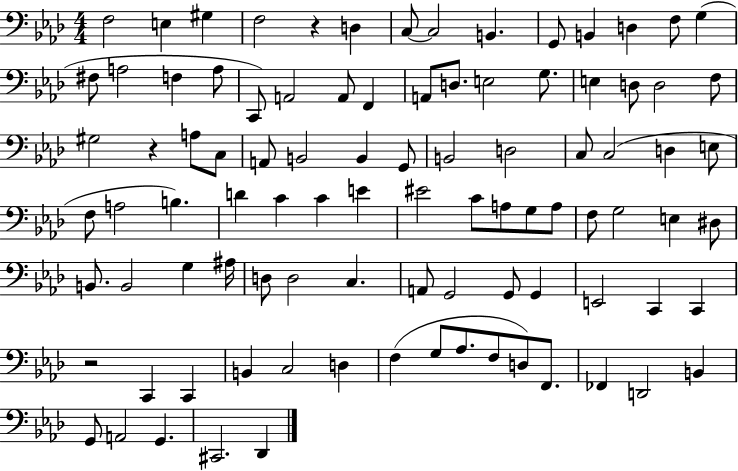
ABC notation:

X:1
T:
M:4/4
L:1/8
K:Ab clef=bass
F,4 =E,2 ^G,2 | F,4 z2 =D,2 | C,- C,4 =B,,3 | G,, =B,,2 =D,2 F, (G,2 |
^F, =A,4 =F,2 =A, | C,,) =A,,4 =A,, F,,2 | =A,, =D,3/2 =E,4 G,3/2 | =E,2 =D, =D,4 F, |
^G,4 z2 =A, C, | =A,, =B,,4 =B,,2 G,, | =B,,4 =D,4 | C, (C,4 =D,2 =E, |
F, =A,4 =B,3) | =D2 C2 C2 =E2 | ^E4 C =A, G, =A, | F, G,4 =E,2 ^D, |
=B,,3/2 =B,,4 G,2 ^A,/2 | =D, =D,4 C,3 | =A,, G,,4 G,, G,,2 | =E,,4 C,,2 C,,2 |
z4 C,,2 C,,2 | =B,,2 C,4 =D,2 | (F,2 G, A,3/2 F, =D,) F,,3/2 | _F,,2 =D,,4 =B,,2 |
G,, =A,,4 G,,3 | ^C,,6 D,,2 |]